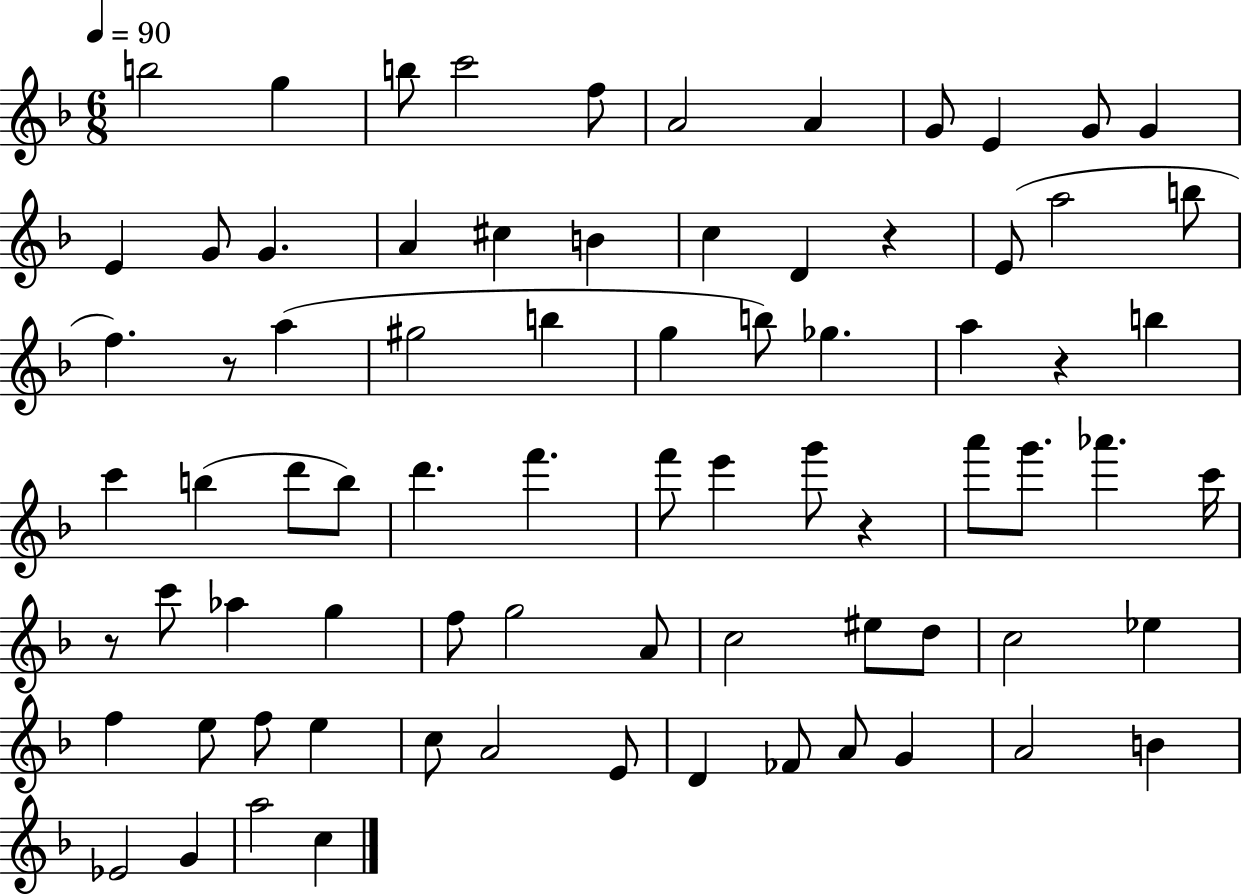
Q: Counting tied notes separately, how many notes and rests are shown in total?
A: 77